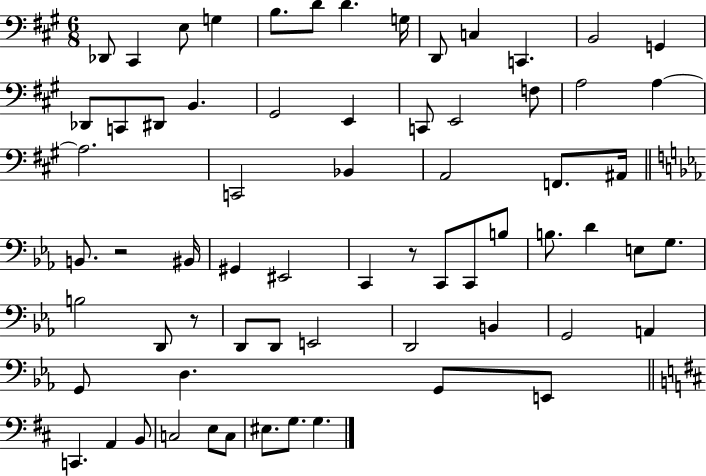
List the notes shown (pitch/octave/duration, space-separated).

Db2/e C#2/q E3/e G3/q B3/e. D4/e D4/q. G3/s D2/e C3/q C2/q. B2/h G2/q Db2/e C2/e D#2/e B2/q. G#2/h E2/q C2/e E2/h F3/e A3/h A3/q A3/h. C2/h Bb2/q A2/h F2/e. A#2/s B2/e. R/h B#2/s G#2/q E#2/h C2/q R/e C2/e C2/e B3/e B3/e. D4/q E3/e G3/e. B3/h D2/e R/e D2/e D2/e E2/h D2/h B2/q G2/h A2/q G2/e D3/q. G2/e E2/e C2/q. A2/q B2/e C3/h E3/e C3/e E#3/e. G3/e. G3/q.